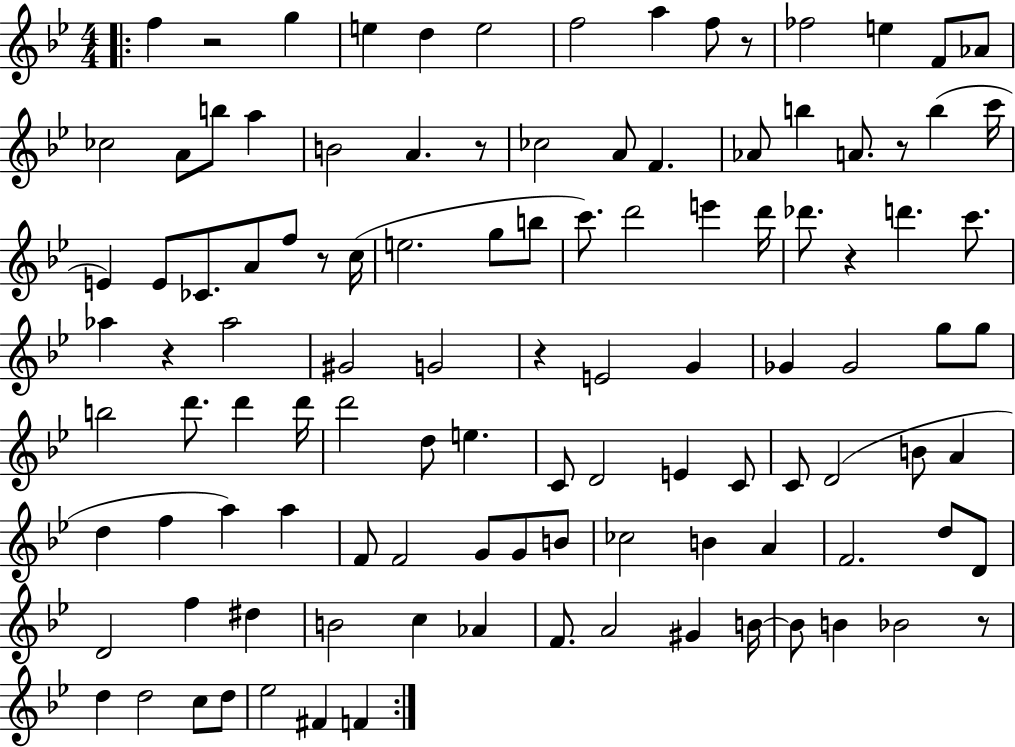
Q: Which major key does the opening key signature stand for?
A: Bb major